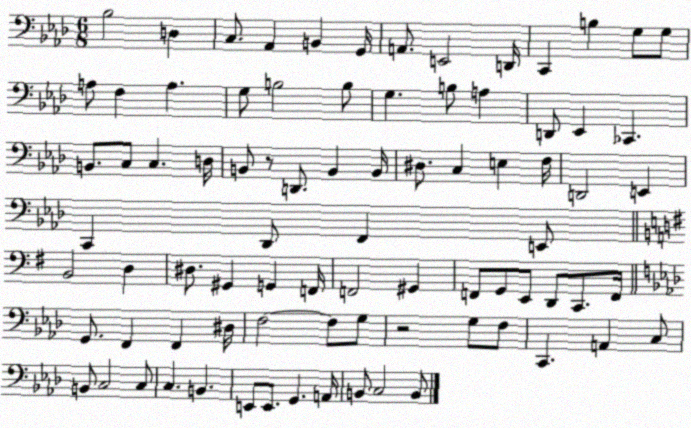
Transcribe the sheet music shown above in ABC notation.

X:1
T:
M:6/8
L:1/8
K:Ab clef=bass
B,4 =D,2 | C,3/2 A,,2 =B,,2 G,,/2 | =A,,3/2 =E,,4 =D,,/2 | C,,2 =B,2 G, G, |
=A, F,2 =A,3 | G, =B,4 =B, | G,3 =B, =A,2 | =D,, E,,2 _C,,3 |
=B,,3/2 C, C,3 =D,/2 | =B,, z =D,,3/2 =B,,2 =B,,/2 | ^D,3/2 C,2 =E,2 F,/2 | =D,,4 =E,,2 |
C,,2 D,, F,,2 =E,, ||
K:Em clef=bass
B,,4 D,2 | ^D,3/2 ^G,,2 =G,,2 =F,,/2 | =F,,4 ^G,,2 | =F,, G,, E,, D,, C,,3/2 =F,,/2 ||
K:Ab clef=bass
G,,3/2 F,,2 F,,2 ^D,/2 | F,4- F, G, | z4 G, F, | C,,3 =A,,2 C, |
=B,, C,4 C, | C,3 =B,,3 | =E,, =E,,3/2 G,,3 =A,,/2 | =B,, C,4 =B,, |]